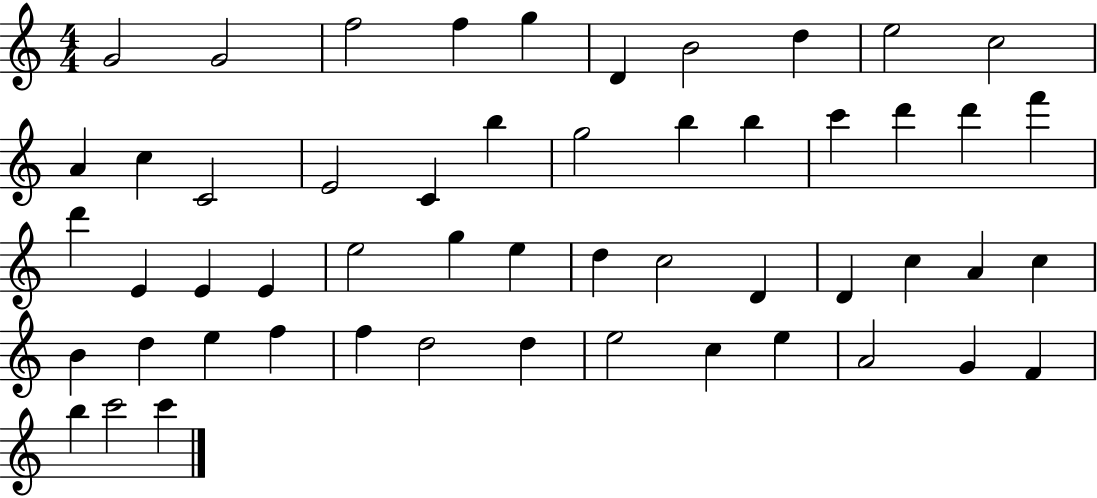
G4/h G4/h F5/h F5/q G5/q D4/q B4/h D5/q E5/h C5/h A4/q C5/q C4/h E4/h C4/q B5/q G5/h B5/q B5/q C6/q D6/q D6/q F6/q D6/q E4/q E4/q E4/q E5/h G5/q E5/q D5/q C5/h D4/q D4/q C5/q A4/q C5/q B4/q D5/q E5/q F5/q F5/q D5/h D5/q E5/h C5/q E5/q A4/h G4/q F4/q B5/q C6/h C6/q